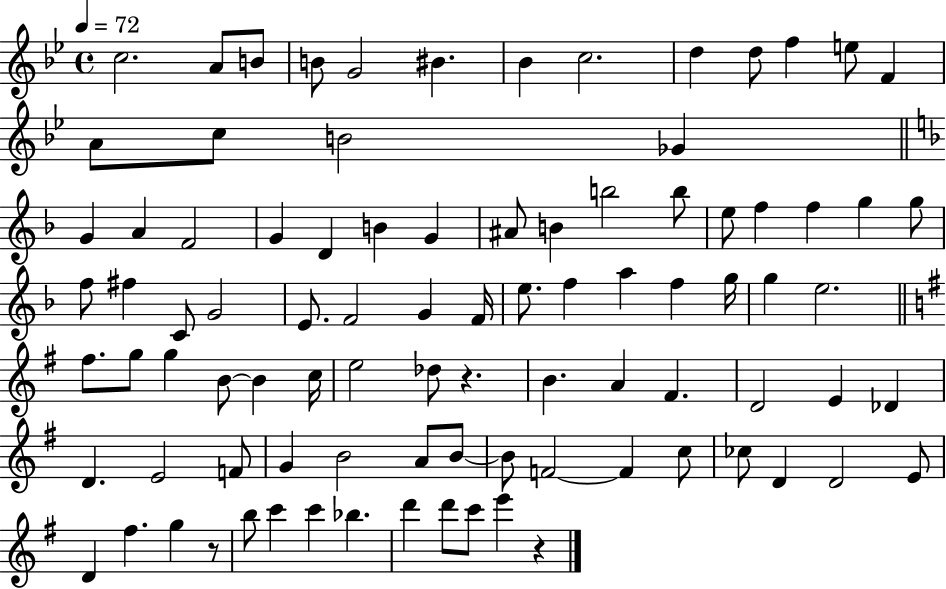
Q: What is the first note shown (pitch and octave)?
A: C5